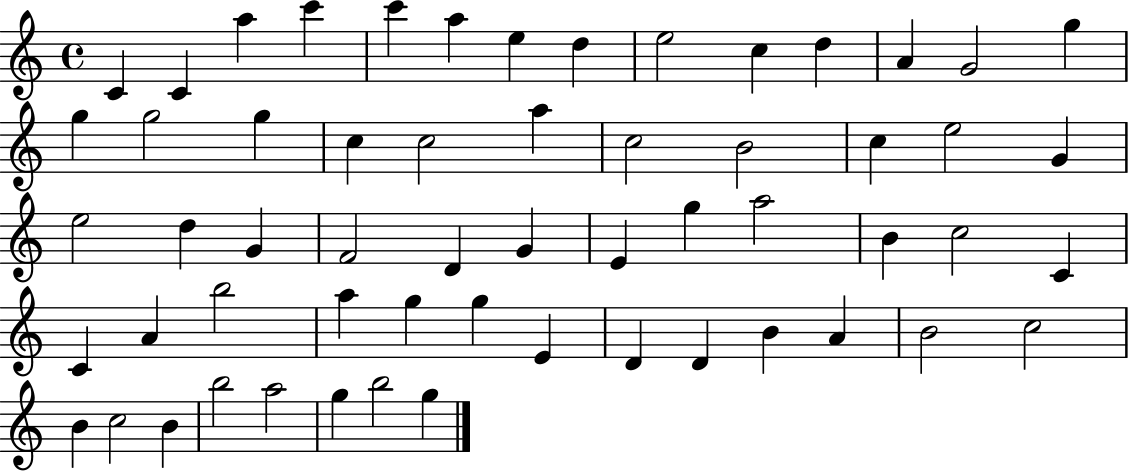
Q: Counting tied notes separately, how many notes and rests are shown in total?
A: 58